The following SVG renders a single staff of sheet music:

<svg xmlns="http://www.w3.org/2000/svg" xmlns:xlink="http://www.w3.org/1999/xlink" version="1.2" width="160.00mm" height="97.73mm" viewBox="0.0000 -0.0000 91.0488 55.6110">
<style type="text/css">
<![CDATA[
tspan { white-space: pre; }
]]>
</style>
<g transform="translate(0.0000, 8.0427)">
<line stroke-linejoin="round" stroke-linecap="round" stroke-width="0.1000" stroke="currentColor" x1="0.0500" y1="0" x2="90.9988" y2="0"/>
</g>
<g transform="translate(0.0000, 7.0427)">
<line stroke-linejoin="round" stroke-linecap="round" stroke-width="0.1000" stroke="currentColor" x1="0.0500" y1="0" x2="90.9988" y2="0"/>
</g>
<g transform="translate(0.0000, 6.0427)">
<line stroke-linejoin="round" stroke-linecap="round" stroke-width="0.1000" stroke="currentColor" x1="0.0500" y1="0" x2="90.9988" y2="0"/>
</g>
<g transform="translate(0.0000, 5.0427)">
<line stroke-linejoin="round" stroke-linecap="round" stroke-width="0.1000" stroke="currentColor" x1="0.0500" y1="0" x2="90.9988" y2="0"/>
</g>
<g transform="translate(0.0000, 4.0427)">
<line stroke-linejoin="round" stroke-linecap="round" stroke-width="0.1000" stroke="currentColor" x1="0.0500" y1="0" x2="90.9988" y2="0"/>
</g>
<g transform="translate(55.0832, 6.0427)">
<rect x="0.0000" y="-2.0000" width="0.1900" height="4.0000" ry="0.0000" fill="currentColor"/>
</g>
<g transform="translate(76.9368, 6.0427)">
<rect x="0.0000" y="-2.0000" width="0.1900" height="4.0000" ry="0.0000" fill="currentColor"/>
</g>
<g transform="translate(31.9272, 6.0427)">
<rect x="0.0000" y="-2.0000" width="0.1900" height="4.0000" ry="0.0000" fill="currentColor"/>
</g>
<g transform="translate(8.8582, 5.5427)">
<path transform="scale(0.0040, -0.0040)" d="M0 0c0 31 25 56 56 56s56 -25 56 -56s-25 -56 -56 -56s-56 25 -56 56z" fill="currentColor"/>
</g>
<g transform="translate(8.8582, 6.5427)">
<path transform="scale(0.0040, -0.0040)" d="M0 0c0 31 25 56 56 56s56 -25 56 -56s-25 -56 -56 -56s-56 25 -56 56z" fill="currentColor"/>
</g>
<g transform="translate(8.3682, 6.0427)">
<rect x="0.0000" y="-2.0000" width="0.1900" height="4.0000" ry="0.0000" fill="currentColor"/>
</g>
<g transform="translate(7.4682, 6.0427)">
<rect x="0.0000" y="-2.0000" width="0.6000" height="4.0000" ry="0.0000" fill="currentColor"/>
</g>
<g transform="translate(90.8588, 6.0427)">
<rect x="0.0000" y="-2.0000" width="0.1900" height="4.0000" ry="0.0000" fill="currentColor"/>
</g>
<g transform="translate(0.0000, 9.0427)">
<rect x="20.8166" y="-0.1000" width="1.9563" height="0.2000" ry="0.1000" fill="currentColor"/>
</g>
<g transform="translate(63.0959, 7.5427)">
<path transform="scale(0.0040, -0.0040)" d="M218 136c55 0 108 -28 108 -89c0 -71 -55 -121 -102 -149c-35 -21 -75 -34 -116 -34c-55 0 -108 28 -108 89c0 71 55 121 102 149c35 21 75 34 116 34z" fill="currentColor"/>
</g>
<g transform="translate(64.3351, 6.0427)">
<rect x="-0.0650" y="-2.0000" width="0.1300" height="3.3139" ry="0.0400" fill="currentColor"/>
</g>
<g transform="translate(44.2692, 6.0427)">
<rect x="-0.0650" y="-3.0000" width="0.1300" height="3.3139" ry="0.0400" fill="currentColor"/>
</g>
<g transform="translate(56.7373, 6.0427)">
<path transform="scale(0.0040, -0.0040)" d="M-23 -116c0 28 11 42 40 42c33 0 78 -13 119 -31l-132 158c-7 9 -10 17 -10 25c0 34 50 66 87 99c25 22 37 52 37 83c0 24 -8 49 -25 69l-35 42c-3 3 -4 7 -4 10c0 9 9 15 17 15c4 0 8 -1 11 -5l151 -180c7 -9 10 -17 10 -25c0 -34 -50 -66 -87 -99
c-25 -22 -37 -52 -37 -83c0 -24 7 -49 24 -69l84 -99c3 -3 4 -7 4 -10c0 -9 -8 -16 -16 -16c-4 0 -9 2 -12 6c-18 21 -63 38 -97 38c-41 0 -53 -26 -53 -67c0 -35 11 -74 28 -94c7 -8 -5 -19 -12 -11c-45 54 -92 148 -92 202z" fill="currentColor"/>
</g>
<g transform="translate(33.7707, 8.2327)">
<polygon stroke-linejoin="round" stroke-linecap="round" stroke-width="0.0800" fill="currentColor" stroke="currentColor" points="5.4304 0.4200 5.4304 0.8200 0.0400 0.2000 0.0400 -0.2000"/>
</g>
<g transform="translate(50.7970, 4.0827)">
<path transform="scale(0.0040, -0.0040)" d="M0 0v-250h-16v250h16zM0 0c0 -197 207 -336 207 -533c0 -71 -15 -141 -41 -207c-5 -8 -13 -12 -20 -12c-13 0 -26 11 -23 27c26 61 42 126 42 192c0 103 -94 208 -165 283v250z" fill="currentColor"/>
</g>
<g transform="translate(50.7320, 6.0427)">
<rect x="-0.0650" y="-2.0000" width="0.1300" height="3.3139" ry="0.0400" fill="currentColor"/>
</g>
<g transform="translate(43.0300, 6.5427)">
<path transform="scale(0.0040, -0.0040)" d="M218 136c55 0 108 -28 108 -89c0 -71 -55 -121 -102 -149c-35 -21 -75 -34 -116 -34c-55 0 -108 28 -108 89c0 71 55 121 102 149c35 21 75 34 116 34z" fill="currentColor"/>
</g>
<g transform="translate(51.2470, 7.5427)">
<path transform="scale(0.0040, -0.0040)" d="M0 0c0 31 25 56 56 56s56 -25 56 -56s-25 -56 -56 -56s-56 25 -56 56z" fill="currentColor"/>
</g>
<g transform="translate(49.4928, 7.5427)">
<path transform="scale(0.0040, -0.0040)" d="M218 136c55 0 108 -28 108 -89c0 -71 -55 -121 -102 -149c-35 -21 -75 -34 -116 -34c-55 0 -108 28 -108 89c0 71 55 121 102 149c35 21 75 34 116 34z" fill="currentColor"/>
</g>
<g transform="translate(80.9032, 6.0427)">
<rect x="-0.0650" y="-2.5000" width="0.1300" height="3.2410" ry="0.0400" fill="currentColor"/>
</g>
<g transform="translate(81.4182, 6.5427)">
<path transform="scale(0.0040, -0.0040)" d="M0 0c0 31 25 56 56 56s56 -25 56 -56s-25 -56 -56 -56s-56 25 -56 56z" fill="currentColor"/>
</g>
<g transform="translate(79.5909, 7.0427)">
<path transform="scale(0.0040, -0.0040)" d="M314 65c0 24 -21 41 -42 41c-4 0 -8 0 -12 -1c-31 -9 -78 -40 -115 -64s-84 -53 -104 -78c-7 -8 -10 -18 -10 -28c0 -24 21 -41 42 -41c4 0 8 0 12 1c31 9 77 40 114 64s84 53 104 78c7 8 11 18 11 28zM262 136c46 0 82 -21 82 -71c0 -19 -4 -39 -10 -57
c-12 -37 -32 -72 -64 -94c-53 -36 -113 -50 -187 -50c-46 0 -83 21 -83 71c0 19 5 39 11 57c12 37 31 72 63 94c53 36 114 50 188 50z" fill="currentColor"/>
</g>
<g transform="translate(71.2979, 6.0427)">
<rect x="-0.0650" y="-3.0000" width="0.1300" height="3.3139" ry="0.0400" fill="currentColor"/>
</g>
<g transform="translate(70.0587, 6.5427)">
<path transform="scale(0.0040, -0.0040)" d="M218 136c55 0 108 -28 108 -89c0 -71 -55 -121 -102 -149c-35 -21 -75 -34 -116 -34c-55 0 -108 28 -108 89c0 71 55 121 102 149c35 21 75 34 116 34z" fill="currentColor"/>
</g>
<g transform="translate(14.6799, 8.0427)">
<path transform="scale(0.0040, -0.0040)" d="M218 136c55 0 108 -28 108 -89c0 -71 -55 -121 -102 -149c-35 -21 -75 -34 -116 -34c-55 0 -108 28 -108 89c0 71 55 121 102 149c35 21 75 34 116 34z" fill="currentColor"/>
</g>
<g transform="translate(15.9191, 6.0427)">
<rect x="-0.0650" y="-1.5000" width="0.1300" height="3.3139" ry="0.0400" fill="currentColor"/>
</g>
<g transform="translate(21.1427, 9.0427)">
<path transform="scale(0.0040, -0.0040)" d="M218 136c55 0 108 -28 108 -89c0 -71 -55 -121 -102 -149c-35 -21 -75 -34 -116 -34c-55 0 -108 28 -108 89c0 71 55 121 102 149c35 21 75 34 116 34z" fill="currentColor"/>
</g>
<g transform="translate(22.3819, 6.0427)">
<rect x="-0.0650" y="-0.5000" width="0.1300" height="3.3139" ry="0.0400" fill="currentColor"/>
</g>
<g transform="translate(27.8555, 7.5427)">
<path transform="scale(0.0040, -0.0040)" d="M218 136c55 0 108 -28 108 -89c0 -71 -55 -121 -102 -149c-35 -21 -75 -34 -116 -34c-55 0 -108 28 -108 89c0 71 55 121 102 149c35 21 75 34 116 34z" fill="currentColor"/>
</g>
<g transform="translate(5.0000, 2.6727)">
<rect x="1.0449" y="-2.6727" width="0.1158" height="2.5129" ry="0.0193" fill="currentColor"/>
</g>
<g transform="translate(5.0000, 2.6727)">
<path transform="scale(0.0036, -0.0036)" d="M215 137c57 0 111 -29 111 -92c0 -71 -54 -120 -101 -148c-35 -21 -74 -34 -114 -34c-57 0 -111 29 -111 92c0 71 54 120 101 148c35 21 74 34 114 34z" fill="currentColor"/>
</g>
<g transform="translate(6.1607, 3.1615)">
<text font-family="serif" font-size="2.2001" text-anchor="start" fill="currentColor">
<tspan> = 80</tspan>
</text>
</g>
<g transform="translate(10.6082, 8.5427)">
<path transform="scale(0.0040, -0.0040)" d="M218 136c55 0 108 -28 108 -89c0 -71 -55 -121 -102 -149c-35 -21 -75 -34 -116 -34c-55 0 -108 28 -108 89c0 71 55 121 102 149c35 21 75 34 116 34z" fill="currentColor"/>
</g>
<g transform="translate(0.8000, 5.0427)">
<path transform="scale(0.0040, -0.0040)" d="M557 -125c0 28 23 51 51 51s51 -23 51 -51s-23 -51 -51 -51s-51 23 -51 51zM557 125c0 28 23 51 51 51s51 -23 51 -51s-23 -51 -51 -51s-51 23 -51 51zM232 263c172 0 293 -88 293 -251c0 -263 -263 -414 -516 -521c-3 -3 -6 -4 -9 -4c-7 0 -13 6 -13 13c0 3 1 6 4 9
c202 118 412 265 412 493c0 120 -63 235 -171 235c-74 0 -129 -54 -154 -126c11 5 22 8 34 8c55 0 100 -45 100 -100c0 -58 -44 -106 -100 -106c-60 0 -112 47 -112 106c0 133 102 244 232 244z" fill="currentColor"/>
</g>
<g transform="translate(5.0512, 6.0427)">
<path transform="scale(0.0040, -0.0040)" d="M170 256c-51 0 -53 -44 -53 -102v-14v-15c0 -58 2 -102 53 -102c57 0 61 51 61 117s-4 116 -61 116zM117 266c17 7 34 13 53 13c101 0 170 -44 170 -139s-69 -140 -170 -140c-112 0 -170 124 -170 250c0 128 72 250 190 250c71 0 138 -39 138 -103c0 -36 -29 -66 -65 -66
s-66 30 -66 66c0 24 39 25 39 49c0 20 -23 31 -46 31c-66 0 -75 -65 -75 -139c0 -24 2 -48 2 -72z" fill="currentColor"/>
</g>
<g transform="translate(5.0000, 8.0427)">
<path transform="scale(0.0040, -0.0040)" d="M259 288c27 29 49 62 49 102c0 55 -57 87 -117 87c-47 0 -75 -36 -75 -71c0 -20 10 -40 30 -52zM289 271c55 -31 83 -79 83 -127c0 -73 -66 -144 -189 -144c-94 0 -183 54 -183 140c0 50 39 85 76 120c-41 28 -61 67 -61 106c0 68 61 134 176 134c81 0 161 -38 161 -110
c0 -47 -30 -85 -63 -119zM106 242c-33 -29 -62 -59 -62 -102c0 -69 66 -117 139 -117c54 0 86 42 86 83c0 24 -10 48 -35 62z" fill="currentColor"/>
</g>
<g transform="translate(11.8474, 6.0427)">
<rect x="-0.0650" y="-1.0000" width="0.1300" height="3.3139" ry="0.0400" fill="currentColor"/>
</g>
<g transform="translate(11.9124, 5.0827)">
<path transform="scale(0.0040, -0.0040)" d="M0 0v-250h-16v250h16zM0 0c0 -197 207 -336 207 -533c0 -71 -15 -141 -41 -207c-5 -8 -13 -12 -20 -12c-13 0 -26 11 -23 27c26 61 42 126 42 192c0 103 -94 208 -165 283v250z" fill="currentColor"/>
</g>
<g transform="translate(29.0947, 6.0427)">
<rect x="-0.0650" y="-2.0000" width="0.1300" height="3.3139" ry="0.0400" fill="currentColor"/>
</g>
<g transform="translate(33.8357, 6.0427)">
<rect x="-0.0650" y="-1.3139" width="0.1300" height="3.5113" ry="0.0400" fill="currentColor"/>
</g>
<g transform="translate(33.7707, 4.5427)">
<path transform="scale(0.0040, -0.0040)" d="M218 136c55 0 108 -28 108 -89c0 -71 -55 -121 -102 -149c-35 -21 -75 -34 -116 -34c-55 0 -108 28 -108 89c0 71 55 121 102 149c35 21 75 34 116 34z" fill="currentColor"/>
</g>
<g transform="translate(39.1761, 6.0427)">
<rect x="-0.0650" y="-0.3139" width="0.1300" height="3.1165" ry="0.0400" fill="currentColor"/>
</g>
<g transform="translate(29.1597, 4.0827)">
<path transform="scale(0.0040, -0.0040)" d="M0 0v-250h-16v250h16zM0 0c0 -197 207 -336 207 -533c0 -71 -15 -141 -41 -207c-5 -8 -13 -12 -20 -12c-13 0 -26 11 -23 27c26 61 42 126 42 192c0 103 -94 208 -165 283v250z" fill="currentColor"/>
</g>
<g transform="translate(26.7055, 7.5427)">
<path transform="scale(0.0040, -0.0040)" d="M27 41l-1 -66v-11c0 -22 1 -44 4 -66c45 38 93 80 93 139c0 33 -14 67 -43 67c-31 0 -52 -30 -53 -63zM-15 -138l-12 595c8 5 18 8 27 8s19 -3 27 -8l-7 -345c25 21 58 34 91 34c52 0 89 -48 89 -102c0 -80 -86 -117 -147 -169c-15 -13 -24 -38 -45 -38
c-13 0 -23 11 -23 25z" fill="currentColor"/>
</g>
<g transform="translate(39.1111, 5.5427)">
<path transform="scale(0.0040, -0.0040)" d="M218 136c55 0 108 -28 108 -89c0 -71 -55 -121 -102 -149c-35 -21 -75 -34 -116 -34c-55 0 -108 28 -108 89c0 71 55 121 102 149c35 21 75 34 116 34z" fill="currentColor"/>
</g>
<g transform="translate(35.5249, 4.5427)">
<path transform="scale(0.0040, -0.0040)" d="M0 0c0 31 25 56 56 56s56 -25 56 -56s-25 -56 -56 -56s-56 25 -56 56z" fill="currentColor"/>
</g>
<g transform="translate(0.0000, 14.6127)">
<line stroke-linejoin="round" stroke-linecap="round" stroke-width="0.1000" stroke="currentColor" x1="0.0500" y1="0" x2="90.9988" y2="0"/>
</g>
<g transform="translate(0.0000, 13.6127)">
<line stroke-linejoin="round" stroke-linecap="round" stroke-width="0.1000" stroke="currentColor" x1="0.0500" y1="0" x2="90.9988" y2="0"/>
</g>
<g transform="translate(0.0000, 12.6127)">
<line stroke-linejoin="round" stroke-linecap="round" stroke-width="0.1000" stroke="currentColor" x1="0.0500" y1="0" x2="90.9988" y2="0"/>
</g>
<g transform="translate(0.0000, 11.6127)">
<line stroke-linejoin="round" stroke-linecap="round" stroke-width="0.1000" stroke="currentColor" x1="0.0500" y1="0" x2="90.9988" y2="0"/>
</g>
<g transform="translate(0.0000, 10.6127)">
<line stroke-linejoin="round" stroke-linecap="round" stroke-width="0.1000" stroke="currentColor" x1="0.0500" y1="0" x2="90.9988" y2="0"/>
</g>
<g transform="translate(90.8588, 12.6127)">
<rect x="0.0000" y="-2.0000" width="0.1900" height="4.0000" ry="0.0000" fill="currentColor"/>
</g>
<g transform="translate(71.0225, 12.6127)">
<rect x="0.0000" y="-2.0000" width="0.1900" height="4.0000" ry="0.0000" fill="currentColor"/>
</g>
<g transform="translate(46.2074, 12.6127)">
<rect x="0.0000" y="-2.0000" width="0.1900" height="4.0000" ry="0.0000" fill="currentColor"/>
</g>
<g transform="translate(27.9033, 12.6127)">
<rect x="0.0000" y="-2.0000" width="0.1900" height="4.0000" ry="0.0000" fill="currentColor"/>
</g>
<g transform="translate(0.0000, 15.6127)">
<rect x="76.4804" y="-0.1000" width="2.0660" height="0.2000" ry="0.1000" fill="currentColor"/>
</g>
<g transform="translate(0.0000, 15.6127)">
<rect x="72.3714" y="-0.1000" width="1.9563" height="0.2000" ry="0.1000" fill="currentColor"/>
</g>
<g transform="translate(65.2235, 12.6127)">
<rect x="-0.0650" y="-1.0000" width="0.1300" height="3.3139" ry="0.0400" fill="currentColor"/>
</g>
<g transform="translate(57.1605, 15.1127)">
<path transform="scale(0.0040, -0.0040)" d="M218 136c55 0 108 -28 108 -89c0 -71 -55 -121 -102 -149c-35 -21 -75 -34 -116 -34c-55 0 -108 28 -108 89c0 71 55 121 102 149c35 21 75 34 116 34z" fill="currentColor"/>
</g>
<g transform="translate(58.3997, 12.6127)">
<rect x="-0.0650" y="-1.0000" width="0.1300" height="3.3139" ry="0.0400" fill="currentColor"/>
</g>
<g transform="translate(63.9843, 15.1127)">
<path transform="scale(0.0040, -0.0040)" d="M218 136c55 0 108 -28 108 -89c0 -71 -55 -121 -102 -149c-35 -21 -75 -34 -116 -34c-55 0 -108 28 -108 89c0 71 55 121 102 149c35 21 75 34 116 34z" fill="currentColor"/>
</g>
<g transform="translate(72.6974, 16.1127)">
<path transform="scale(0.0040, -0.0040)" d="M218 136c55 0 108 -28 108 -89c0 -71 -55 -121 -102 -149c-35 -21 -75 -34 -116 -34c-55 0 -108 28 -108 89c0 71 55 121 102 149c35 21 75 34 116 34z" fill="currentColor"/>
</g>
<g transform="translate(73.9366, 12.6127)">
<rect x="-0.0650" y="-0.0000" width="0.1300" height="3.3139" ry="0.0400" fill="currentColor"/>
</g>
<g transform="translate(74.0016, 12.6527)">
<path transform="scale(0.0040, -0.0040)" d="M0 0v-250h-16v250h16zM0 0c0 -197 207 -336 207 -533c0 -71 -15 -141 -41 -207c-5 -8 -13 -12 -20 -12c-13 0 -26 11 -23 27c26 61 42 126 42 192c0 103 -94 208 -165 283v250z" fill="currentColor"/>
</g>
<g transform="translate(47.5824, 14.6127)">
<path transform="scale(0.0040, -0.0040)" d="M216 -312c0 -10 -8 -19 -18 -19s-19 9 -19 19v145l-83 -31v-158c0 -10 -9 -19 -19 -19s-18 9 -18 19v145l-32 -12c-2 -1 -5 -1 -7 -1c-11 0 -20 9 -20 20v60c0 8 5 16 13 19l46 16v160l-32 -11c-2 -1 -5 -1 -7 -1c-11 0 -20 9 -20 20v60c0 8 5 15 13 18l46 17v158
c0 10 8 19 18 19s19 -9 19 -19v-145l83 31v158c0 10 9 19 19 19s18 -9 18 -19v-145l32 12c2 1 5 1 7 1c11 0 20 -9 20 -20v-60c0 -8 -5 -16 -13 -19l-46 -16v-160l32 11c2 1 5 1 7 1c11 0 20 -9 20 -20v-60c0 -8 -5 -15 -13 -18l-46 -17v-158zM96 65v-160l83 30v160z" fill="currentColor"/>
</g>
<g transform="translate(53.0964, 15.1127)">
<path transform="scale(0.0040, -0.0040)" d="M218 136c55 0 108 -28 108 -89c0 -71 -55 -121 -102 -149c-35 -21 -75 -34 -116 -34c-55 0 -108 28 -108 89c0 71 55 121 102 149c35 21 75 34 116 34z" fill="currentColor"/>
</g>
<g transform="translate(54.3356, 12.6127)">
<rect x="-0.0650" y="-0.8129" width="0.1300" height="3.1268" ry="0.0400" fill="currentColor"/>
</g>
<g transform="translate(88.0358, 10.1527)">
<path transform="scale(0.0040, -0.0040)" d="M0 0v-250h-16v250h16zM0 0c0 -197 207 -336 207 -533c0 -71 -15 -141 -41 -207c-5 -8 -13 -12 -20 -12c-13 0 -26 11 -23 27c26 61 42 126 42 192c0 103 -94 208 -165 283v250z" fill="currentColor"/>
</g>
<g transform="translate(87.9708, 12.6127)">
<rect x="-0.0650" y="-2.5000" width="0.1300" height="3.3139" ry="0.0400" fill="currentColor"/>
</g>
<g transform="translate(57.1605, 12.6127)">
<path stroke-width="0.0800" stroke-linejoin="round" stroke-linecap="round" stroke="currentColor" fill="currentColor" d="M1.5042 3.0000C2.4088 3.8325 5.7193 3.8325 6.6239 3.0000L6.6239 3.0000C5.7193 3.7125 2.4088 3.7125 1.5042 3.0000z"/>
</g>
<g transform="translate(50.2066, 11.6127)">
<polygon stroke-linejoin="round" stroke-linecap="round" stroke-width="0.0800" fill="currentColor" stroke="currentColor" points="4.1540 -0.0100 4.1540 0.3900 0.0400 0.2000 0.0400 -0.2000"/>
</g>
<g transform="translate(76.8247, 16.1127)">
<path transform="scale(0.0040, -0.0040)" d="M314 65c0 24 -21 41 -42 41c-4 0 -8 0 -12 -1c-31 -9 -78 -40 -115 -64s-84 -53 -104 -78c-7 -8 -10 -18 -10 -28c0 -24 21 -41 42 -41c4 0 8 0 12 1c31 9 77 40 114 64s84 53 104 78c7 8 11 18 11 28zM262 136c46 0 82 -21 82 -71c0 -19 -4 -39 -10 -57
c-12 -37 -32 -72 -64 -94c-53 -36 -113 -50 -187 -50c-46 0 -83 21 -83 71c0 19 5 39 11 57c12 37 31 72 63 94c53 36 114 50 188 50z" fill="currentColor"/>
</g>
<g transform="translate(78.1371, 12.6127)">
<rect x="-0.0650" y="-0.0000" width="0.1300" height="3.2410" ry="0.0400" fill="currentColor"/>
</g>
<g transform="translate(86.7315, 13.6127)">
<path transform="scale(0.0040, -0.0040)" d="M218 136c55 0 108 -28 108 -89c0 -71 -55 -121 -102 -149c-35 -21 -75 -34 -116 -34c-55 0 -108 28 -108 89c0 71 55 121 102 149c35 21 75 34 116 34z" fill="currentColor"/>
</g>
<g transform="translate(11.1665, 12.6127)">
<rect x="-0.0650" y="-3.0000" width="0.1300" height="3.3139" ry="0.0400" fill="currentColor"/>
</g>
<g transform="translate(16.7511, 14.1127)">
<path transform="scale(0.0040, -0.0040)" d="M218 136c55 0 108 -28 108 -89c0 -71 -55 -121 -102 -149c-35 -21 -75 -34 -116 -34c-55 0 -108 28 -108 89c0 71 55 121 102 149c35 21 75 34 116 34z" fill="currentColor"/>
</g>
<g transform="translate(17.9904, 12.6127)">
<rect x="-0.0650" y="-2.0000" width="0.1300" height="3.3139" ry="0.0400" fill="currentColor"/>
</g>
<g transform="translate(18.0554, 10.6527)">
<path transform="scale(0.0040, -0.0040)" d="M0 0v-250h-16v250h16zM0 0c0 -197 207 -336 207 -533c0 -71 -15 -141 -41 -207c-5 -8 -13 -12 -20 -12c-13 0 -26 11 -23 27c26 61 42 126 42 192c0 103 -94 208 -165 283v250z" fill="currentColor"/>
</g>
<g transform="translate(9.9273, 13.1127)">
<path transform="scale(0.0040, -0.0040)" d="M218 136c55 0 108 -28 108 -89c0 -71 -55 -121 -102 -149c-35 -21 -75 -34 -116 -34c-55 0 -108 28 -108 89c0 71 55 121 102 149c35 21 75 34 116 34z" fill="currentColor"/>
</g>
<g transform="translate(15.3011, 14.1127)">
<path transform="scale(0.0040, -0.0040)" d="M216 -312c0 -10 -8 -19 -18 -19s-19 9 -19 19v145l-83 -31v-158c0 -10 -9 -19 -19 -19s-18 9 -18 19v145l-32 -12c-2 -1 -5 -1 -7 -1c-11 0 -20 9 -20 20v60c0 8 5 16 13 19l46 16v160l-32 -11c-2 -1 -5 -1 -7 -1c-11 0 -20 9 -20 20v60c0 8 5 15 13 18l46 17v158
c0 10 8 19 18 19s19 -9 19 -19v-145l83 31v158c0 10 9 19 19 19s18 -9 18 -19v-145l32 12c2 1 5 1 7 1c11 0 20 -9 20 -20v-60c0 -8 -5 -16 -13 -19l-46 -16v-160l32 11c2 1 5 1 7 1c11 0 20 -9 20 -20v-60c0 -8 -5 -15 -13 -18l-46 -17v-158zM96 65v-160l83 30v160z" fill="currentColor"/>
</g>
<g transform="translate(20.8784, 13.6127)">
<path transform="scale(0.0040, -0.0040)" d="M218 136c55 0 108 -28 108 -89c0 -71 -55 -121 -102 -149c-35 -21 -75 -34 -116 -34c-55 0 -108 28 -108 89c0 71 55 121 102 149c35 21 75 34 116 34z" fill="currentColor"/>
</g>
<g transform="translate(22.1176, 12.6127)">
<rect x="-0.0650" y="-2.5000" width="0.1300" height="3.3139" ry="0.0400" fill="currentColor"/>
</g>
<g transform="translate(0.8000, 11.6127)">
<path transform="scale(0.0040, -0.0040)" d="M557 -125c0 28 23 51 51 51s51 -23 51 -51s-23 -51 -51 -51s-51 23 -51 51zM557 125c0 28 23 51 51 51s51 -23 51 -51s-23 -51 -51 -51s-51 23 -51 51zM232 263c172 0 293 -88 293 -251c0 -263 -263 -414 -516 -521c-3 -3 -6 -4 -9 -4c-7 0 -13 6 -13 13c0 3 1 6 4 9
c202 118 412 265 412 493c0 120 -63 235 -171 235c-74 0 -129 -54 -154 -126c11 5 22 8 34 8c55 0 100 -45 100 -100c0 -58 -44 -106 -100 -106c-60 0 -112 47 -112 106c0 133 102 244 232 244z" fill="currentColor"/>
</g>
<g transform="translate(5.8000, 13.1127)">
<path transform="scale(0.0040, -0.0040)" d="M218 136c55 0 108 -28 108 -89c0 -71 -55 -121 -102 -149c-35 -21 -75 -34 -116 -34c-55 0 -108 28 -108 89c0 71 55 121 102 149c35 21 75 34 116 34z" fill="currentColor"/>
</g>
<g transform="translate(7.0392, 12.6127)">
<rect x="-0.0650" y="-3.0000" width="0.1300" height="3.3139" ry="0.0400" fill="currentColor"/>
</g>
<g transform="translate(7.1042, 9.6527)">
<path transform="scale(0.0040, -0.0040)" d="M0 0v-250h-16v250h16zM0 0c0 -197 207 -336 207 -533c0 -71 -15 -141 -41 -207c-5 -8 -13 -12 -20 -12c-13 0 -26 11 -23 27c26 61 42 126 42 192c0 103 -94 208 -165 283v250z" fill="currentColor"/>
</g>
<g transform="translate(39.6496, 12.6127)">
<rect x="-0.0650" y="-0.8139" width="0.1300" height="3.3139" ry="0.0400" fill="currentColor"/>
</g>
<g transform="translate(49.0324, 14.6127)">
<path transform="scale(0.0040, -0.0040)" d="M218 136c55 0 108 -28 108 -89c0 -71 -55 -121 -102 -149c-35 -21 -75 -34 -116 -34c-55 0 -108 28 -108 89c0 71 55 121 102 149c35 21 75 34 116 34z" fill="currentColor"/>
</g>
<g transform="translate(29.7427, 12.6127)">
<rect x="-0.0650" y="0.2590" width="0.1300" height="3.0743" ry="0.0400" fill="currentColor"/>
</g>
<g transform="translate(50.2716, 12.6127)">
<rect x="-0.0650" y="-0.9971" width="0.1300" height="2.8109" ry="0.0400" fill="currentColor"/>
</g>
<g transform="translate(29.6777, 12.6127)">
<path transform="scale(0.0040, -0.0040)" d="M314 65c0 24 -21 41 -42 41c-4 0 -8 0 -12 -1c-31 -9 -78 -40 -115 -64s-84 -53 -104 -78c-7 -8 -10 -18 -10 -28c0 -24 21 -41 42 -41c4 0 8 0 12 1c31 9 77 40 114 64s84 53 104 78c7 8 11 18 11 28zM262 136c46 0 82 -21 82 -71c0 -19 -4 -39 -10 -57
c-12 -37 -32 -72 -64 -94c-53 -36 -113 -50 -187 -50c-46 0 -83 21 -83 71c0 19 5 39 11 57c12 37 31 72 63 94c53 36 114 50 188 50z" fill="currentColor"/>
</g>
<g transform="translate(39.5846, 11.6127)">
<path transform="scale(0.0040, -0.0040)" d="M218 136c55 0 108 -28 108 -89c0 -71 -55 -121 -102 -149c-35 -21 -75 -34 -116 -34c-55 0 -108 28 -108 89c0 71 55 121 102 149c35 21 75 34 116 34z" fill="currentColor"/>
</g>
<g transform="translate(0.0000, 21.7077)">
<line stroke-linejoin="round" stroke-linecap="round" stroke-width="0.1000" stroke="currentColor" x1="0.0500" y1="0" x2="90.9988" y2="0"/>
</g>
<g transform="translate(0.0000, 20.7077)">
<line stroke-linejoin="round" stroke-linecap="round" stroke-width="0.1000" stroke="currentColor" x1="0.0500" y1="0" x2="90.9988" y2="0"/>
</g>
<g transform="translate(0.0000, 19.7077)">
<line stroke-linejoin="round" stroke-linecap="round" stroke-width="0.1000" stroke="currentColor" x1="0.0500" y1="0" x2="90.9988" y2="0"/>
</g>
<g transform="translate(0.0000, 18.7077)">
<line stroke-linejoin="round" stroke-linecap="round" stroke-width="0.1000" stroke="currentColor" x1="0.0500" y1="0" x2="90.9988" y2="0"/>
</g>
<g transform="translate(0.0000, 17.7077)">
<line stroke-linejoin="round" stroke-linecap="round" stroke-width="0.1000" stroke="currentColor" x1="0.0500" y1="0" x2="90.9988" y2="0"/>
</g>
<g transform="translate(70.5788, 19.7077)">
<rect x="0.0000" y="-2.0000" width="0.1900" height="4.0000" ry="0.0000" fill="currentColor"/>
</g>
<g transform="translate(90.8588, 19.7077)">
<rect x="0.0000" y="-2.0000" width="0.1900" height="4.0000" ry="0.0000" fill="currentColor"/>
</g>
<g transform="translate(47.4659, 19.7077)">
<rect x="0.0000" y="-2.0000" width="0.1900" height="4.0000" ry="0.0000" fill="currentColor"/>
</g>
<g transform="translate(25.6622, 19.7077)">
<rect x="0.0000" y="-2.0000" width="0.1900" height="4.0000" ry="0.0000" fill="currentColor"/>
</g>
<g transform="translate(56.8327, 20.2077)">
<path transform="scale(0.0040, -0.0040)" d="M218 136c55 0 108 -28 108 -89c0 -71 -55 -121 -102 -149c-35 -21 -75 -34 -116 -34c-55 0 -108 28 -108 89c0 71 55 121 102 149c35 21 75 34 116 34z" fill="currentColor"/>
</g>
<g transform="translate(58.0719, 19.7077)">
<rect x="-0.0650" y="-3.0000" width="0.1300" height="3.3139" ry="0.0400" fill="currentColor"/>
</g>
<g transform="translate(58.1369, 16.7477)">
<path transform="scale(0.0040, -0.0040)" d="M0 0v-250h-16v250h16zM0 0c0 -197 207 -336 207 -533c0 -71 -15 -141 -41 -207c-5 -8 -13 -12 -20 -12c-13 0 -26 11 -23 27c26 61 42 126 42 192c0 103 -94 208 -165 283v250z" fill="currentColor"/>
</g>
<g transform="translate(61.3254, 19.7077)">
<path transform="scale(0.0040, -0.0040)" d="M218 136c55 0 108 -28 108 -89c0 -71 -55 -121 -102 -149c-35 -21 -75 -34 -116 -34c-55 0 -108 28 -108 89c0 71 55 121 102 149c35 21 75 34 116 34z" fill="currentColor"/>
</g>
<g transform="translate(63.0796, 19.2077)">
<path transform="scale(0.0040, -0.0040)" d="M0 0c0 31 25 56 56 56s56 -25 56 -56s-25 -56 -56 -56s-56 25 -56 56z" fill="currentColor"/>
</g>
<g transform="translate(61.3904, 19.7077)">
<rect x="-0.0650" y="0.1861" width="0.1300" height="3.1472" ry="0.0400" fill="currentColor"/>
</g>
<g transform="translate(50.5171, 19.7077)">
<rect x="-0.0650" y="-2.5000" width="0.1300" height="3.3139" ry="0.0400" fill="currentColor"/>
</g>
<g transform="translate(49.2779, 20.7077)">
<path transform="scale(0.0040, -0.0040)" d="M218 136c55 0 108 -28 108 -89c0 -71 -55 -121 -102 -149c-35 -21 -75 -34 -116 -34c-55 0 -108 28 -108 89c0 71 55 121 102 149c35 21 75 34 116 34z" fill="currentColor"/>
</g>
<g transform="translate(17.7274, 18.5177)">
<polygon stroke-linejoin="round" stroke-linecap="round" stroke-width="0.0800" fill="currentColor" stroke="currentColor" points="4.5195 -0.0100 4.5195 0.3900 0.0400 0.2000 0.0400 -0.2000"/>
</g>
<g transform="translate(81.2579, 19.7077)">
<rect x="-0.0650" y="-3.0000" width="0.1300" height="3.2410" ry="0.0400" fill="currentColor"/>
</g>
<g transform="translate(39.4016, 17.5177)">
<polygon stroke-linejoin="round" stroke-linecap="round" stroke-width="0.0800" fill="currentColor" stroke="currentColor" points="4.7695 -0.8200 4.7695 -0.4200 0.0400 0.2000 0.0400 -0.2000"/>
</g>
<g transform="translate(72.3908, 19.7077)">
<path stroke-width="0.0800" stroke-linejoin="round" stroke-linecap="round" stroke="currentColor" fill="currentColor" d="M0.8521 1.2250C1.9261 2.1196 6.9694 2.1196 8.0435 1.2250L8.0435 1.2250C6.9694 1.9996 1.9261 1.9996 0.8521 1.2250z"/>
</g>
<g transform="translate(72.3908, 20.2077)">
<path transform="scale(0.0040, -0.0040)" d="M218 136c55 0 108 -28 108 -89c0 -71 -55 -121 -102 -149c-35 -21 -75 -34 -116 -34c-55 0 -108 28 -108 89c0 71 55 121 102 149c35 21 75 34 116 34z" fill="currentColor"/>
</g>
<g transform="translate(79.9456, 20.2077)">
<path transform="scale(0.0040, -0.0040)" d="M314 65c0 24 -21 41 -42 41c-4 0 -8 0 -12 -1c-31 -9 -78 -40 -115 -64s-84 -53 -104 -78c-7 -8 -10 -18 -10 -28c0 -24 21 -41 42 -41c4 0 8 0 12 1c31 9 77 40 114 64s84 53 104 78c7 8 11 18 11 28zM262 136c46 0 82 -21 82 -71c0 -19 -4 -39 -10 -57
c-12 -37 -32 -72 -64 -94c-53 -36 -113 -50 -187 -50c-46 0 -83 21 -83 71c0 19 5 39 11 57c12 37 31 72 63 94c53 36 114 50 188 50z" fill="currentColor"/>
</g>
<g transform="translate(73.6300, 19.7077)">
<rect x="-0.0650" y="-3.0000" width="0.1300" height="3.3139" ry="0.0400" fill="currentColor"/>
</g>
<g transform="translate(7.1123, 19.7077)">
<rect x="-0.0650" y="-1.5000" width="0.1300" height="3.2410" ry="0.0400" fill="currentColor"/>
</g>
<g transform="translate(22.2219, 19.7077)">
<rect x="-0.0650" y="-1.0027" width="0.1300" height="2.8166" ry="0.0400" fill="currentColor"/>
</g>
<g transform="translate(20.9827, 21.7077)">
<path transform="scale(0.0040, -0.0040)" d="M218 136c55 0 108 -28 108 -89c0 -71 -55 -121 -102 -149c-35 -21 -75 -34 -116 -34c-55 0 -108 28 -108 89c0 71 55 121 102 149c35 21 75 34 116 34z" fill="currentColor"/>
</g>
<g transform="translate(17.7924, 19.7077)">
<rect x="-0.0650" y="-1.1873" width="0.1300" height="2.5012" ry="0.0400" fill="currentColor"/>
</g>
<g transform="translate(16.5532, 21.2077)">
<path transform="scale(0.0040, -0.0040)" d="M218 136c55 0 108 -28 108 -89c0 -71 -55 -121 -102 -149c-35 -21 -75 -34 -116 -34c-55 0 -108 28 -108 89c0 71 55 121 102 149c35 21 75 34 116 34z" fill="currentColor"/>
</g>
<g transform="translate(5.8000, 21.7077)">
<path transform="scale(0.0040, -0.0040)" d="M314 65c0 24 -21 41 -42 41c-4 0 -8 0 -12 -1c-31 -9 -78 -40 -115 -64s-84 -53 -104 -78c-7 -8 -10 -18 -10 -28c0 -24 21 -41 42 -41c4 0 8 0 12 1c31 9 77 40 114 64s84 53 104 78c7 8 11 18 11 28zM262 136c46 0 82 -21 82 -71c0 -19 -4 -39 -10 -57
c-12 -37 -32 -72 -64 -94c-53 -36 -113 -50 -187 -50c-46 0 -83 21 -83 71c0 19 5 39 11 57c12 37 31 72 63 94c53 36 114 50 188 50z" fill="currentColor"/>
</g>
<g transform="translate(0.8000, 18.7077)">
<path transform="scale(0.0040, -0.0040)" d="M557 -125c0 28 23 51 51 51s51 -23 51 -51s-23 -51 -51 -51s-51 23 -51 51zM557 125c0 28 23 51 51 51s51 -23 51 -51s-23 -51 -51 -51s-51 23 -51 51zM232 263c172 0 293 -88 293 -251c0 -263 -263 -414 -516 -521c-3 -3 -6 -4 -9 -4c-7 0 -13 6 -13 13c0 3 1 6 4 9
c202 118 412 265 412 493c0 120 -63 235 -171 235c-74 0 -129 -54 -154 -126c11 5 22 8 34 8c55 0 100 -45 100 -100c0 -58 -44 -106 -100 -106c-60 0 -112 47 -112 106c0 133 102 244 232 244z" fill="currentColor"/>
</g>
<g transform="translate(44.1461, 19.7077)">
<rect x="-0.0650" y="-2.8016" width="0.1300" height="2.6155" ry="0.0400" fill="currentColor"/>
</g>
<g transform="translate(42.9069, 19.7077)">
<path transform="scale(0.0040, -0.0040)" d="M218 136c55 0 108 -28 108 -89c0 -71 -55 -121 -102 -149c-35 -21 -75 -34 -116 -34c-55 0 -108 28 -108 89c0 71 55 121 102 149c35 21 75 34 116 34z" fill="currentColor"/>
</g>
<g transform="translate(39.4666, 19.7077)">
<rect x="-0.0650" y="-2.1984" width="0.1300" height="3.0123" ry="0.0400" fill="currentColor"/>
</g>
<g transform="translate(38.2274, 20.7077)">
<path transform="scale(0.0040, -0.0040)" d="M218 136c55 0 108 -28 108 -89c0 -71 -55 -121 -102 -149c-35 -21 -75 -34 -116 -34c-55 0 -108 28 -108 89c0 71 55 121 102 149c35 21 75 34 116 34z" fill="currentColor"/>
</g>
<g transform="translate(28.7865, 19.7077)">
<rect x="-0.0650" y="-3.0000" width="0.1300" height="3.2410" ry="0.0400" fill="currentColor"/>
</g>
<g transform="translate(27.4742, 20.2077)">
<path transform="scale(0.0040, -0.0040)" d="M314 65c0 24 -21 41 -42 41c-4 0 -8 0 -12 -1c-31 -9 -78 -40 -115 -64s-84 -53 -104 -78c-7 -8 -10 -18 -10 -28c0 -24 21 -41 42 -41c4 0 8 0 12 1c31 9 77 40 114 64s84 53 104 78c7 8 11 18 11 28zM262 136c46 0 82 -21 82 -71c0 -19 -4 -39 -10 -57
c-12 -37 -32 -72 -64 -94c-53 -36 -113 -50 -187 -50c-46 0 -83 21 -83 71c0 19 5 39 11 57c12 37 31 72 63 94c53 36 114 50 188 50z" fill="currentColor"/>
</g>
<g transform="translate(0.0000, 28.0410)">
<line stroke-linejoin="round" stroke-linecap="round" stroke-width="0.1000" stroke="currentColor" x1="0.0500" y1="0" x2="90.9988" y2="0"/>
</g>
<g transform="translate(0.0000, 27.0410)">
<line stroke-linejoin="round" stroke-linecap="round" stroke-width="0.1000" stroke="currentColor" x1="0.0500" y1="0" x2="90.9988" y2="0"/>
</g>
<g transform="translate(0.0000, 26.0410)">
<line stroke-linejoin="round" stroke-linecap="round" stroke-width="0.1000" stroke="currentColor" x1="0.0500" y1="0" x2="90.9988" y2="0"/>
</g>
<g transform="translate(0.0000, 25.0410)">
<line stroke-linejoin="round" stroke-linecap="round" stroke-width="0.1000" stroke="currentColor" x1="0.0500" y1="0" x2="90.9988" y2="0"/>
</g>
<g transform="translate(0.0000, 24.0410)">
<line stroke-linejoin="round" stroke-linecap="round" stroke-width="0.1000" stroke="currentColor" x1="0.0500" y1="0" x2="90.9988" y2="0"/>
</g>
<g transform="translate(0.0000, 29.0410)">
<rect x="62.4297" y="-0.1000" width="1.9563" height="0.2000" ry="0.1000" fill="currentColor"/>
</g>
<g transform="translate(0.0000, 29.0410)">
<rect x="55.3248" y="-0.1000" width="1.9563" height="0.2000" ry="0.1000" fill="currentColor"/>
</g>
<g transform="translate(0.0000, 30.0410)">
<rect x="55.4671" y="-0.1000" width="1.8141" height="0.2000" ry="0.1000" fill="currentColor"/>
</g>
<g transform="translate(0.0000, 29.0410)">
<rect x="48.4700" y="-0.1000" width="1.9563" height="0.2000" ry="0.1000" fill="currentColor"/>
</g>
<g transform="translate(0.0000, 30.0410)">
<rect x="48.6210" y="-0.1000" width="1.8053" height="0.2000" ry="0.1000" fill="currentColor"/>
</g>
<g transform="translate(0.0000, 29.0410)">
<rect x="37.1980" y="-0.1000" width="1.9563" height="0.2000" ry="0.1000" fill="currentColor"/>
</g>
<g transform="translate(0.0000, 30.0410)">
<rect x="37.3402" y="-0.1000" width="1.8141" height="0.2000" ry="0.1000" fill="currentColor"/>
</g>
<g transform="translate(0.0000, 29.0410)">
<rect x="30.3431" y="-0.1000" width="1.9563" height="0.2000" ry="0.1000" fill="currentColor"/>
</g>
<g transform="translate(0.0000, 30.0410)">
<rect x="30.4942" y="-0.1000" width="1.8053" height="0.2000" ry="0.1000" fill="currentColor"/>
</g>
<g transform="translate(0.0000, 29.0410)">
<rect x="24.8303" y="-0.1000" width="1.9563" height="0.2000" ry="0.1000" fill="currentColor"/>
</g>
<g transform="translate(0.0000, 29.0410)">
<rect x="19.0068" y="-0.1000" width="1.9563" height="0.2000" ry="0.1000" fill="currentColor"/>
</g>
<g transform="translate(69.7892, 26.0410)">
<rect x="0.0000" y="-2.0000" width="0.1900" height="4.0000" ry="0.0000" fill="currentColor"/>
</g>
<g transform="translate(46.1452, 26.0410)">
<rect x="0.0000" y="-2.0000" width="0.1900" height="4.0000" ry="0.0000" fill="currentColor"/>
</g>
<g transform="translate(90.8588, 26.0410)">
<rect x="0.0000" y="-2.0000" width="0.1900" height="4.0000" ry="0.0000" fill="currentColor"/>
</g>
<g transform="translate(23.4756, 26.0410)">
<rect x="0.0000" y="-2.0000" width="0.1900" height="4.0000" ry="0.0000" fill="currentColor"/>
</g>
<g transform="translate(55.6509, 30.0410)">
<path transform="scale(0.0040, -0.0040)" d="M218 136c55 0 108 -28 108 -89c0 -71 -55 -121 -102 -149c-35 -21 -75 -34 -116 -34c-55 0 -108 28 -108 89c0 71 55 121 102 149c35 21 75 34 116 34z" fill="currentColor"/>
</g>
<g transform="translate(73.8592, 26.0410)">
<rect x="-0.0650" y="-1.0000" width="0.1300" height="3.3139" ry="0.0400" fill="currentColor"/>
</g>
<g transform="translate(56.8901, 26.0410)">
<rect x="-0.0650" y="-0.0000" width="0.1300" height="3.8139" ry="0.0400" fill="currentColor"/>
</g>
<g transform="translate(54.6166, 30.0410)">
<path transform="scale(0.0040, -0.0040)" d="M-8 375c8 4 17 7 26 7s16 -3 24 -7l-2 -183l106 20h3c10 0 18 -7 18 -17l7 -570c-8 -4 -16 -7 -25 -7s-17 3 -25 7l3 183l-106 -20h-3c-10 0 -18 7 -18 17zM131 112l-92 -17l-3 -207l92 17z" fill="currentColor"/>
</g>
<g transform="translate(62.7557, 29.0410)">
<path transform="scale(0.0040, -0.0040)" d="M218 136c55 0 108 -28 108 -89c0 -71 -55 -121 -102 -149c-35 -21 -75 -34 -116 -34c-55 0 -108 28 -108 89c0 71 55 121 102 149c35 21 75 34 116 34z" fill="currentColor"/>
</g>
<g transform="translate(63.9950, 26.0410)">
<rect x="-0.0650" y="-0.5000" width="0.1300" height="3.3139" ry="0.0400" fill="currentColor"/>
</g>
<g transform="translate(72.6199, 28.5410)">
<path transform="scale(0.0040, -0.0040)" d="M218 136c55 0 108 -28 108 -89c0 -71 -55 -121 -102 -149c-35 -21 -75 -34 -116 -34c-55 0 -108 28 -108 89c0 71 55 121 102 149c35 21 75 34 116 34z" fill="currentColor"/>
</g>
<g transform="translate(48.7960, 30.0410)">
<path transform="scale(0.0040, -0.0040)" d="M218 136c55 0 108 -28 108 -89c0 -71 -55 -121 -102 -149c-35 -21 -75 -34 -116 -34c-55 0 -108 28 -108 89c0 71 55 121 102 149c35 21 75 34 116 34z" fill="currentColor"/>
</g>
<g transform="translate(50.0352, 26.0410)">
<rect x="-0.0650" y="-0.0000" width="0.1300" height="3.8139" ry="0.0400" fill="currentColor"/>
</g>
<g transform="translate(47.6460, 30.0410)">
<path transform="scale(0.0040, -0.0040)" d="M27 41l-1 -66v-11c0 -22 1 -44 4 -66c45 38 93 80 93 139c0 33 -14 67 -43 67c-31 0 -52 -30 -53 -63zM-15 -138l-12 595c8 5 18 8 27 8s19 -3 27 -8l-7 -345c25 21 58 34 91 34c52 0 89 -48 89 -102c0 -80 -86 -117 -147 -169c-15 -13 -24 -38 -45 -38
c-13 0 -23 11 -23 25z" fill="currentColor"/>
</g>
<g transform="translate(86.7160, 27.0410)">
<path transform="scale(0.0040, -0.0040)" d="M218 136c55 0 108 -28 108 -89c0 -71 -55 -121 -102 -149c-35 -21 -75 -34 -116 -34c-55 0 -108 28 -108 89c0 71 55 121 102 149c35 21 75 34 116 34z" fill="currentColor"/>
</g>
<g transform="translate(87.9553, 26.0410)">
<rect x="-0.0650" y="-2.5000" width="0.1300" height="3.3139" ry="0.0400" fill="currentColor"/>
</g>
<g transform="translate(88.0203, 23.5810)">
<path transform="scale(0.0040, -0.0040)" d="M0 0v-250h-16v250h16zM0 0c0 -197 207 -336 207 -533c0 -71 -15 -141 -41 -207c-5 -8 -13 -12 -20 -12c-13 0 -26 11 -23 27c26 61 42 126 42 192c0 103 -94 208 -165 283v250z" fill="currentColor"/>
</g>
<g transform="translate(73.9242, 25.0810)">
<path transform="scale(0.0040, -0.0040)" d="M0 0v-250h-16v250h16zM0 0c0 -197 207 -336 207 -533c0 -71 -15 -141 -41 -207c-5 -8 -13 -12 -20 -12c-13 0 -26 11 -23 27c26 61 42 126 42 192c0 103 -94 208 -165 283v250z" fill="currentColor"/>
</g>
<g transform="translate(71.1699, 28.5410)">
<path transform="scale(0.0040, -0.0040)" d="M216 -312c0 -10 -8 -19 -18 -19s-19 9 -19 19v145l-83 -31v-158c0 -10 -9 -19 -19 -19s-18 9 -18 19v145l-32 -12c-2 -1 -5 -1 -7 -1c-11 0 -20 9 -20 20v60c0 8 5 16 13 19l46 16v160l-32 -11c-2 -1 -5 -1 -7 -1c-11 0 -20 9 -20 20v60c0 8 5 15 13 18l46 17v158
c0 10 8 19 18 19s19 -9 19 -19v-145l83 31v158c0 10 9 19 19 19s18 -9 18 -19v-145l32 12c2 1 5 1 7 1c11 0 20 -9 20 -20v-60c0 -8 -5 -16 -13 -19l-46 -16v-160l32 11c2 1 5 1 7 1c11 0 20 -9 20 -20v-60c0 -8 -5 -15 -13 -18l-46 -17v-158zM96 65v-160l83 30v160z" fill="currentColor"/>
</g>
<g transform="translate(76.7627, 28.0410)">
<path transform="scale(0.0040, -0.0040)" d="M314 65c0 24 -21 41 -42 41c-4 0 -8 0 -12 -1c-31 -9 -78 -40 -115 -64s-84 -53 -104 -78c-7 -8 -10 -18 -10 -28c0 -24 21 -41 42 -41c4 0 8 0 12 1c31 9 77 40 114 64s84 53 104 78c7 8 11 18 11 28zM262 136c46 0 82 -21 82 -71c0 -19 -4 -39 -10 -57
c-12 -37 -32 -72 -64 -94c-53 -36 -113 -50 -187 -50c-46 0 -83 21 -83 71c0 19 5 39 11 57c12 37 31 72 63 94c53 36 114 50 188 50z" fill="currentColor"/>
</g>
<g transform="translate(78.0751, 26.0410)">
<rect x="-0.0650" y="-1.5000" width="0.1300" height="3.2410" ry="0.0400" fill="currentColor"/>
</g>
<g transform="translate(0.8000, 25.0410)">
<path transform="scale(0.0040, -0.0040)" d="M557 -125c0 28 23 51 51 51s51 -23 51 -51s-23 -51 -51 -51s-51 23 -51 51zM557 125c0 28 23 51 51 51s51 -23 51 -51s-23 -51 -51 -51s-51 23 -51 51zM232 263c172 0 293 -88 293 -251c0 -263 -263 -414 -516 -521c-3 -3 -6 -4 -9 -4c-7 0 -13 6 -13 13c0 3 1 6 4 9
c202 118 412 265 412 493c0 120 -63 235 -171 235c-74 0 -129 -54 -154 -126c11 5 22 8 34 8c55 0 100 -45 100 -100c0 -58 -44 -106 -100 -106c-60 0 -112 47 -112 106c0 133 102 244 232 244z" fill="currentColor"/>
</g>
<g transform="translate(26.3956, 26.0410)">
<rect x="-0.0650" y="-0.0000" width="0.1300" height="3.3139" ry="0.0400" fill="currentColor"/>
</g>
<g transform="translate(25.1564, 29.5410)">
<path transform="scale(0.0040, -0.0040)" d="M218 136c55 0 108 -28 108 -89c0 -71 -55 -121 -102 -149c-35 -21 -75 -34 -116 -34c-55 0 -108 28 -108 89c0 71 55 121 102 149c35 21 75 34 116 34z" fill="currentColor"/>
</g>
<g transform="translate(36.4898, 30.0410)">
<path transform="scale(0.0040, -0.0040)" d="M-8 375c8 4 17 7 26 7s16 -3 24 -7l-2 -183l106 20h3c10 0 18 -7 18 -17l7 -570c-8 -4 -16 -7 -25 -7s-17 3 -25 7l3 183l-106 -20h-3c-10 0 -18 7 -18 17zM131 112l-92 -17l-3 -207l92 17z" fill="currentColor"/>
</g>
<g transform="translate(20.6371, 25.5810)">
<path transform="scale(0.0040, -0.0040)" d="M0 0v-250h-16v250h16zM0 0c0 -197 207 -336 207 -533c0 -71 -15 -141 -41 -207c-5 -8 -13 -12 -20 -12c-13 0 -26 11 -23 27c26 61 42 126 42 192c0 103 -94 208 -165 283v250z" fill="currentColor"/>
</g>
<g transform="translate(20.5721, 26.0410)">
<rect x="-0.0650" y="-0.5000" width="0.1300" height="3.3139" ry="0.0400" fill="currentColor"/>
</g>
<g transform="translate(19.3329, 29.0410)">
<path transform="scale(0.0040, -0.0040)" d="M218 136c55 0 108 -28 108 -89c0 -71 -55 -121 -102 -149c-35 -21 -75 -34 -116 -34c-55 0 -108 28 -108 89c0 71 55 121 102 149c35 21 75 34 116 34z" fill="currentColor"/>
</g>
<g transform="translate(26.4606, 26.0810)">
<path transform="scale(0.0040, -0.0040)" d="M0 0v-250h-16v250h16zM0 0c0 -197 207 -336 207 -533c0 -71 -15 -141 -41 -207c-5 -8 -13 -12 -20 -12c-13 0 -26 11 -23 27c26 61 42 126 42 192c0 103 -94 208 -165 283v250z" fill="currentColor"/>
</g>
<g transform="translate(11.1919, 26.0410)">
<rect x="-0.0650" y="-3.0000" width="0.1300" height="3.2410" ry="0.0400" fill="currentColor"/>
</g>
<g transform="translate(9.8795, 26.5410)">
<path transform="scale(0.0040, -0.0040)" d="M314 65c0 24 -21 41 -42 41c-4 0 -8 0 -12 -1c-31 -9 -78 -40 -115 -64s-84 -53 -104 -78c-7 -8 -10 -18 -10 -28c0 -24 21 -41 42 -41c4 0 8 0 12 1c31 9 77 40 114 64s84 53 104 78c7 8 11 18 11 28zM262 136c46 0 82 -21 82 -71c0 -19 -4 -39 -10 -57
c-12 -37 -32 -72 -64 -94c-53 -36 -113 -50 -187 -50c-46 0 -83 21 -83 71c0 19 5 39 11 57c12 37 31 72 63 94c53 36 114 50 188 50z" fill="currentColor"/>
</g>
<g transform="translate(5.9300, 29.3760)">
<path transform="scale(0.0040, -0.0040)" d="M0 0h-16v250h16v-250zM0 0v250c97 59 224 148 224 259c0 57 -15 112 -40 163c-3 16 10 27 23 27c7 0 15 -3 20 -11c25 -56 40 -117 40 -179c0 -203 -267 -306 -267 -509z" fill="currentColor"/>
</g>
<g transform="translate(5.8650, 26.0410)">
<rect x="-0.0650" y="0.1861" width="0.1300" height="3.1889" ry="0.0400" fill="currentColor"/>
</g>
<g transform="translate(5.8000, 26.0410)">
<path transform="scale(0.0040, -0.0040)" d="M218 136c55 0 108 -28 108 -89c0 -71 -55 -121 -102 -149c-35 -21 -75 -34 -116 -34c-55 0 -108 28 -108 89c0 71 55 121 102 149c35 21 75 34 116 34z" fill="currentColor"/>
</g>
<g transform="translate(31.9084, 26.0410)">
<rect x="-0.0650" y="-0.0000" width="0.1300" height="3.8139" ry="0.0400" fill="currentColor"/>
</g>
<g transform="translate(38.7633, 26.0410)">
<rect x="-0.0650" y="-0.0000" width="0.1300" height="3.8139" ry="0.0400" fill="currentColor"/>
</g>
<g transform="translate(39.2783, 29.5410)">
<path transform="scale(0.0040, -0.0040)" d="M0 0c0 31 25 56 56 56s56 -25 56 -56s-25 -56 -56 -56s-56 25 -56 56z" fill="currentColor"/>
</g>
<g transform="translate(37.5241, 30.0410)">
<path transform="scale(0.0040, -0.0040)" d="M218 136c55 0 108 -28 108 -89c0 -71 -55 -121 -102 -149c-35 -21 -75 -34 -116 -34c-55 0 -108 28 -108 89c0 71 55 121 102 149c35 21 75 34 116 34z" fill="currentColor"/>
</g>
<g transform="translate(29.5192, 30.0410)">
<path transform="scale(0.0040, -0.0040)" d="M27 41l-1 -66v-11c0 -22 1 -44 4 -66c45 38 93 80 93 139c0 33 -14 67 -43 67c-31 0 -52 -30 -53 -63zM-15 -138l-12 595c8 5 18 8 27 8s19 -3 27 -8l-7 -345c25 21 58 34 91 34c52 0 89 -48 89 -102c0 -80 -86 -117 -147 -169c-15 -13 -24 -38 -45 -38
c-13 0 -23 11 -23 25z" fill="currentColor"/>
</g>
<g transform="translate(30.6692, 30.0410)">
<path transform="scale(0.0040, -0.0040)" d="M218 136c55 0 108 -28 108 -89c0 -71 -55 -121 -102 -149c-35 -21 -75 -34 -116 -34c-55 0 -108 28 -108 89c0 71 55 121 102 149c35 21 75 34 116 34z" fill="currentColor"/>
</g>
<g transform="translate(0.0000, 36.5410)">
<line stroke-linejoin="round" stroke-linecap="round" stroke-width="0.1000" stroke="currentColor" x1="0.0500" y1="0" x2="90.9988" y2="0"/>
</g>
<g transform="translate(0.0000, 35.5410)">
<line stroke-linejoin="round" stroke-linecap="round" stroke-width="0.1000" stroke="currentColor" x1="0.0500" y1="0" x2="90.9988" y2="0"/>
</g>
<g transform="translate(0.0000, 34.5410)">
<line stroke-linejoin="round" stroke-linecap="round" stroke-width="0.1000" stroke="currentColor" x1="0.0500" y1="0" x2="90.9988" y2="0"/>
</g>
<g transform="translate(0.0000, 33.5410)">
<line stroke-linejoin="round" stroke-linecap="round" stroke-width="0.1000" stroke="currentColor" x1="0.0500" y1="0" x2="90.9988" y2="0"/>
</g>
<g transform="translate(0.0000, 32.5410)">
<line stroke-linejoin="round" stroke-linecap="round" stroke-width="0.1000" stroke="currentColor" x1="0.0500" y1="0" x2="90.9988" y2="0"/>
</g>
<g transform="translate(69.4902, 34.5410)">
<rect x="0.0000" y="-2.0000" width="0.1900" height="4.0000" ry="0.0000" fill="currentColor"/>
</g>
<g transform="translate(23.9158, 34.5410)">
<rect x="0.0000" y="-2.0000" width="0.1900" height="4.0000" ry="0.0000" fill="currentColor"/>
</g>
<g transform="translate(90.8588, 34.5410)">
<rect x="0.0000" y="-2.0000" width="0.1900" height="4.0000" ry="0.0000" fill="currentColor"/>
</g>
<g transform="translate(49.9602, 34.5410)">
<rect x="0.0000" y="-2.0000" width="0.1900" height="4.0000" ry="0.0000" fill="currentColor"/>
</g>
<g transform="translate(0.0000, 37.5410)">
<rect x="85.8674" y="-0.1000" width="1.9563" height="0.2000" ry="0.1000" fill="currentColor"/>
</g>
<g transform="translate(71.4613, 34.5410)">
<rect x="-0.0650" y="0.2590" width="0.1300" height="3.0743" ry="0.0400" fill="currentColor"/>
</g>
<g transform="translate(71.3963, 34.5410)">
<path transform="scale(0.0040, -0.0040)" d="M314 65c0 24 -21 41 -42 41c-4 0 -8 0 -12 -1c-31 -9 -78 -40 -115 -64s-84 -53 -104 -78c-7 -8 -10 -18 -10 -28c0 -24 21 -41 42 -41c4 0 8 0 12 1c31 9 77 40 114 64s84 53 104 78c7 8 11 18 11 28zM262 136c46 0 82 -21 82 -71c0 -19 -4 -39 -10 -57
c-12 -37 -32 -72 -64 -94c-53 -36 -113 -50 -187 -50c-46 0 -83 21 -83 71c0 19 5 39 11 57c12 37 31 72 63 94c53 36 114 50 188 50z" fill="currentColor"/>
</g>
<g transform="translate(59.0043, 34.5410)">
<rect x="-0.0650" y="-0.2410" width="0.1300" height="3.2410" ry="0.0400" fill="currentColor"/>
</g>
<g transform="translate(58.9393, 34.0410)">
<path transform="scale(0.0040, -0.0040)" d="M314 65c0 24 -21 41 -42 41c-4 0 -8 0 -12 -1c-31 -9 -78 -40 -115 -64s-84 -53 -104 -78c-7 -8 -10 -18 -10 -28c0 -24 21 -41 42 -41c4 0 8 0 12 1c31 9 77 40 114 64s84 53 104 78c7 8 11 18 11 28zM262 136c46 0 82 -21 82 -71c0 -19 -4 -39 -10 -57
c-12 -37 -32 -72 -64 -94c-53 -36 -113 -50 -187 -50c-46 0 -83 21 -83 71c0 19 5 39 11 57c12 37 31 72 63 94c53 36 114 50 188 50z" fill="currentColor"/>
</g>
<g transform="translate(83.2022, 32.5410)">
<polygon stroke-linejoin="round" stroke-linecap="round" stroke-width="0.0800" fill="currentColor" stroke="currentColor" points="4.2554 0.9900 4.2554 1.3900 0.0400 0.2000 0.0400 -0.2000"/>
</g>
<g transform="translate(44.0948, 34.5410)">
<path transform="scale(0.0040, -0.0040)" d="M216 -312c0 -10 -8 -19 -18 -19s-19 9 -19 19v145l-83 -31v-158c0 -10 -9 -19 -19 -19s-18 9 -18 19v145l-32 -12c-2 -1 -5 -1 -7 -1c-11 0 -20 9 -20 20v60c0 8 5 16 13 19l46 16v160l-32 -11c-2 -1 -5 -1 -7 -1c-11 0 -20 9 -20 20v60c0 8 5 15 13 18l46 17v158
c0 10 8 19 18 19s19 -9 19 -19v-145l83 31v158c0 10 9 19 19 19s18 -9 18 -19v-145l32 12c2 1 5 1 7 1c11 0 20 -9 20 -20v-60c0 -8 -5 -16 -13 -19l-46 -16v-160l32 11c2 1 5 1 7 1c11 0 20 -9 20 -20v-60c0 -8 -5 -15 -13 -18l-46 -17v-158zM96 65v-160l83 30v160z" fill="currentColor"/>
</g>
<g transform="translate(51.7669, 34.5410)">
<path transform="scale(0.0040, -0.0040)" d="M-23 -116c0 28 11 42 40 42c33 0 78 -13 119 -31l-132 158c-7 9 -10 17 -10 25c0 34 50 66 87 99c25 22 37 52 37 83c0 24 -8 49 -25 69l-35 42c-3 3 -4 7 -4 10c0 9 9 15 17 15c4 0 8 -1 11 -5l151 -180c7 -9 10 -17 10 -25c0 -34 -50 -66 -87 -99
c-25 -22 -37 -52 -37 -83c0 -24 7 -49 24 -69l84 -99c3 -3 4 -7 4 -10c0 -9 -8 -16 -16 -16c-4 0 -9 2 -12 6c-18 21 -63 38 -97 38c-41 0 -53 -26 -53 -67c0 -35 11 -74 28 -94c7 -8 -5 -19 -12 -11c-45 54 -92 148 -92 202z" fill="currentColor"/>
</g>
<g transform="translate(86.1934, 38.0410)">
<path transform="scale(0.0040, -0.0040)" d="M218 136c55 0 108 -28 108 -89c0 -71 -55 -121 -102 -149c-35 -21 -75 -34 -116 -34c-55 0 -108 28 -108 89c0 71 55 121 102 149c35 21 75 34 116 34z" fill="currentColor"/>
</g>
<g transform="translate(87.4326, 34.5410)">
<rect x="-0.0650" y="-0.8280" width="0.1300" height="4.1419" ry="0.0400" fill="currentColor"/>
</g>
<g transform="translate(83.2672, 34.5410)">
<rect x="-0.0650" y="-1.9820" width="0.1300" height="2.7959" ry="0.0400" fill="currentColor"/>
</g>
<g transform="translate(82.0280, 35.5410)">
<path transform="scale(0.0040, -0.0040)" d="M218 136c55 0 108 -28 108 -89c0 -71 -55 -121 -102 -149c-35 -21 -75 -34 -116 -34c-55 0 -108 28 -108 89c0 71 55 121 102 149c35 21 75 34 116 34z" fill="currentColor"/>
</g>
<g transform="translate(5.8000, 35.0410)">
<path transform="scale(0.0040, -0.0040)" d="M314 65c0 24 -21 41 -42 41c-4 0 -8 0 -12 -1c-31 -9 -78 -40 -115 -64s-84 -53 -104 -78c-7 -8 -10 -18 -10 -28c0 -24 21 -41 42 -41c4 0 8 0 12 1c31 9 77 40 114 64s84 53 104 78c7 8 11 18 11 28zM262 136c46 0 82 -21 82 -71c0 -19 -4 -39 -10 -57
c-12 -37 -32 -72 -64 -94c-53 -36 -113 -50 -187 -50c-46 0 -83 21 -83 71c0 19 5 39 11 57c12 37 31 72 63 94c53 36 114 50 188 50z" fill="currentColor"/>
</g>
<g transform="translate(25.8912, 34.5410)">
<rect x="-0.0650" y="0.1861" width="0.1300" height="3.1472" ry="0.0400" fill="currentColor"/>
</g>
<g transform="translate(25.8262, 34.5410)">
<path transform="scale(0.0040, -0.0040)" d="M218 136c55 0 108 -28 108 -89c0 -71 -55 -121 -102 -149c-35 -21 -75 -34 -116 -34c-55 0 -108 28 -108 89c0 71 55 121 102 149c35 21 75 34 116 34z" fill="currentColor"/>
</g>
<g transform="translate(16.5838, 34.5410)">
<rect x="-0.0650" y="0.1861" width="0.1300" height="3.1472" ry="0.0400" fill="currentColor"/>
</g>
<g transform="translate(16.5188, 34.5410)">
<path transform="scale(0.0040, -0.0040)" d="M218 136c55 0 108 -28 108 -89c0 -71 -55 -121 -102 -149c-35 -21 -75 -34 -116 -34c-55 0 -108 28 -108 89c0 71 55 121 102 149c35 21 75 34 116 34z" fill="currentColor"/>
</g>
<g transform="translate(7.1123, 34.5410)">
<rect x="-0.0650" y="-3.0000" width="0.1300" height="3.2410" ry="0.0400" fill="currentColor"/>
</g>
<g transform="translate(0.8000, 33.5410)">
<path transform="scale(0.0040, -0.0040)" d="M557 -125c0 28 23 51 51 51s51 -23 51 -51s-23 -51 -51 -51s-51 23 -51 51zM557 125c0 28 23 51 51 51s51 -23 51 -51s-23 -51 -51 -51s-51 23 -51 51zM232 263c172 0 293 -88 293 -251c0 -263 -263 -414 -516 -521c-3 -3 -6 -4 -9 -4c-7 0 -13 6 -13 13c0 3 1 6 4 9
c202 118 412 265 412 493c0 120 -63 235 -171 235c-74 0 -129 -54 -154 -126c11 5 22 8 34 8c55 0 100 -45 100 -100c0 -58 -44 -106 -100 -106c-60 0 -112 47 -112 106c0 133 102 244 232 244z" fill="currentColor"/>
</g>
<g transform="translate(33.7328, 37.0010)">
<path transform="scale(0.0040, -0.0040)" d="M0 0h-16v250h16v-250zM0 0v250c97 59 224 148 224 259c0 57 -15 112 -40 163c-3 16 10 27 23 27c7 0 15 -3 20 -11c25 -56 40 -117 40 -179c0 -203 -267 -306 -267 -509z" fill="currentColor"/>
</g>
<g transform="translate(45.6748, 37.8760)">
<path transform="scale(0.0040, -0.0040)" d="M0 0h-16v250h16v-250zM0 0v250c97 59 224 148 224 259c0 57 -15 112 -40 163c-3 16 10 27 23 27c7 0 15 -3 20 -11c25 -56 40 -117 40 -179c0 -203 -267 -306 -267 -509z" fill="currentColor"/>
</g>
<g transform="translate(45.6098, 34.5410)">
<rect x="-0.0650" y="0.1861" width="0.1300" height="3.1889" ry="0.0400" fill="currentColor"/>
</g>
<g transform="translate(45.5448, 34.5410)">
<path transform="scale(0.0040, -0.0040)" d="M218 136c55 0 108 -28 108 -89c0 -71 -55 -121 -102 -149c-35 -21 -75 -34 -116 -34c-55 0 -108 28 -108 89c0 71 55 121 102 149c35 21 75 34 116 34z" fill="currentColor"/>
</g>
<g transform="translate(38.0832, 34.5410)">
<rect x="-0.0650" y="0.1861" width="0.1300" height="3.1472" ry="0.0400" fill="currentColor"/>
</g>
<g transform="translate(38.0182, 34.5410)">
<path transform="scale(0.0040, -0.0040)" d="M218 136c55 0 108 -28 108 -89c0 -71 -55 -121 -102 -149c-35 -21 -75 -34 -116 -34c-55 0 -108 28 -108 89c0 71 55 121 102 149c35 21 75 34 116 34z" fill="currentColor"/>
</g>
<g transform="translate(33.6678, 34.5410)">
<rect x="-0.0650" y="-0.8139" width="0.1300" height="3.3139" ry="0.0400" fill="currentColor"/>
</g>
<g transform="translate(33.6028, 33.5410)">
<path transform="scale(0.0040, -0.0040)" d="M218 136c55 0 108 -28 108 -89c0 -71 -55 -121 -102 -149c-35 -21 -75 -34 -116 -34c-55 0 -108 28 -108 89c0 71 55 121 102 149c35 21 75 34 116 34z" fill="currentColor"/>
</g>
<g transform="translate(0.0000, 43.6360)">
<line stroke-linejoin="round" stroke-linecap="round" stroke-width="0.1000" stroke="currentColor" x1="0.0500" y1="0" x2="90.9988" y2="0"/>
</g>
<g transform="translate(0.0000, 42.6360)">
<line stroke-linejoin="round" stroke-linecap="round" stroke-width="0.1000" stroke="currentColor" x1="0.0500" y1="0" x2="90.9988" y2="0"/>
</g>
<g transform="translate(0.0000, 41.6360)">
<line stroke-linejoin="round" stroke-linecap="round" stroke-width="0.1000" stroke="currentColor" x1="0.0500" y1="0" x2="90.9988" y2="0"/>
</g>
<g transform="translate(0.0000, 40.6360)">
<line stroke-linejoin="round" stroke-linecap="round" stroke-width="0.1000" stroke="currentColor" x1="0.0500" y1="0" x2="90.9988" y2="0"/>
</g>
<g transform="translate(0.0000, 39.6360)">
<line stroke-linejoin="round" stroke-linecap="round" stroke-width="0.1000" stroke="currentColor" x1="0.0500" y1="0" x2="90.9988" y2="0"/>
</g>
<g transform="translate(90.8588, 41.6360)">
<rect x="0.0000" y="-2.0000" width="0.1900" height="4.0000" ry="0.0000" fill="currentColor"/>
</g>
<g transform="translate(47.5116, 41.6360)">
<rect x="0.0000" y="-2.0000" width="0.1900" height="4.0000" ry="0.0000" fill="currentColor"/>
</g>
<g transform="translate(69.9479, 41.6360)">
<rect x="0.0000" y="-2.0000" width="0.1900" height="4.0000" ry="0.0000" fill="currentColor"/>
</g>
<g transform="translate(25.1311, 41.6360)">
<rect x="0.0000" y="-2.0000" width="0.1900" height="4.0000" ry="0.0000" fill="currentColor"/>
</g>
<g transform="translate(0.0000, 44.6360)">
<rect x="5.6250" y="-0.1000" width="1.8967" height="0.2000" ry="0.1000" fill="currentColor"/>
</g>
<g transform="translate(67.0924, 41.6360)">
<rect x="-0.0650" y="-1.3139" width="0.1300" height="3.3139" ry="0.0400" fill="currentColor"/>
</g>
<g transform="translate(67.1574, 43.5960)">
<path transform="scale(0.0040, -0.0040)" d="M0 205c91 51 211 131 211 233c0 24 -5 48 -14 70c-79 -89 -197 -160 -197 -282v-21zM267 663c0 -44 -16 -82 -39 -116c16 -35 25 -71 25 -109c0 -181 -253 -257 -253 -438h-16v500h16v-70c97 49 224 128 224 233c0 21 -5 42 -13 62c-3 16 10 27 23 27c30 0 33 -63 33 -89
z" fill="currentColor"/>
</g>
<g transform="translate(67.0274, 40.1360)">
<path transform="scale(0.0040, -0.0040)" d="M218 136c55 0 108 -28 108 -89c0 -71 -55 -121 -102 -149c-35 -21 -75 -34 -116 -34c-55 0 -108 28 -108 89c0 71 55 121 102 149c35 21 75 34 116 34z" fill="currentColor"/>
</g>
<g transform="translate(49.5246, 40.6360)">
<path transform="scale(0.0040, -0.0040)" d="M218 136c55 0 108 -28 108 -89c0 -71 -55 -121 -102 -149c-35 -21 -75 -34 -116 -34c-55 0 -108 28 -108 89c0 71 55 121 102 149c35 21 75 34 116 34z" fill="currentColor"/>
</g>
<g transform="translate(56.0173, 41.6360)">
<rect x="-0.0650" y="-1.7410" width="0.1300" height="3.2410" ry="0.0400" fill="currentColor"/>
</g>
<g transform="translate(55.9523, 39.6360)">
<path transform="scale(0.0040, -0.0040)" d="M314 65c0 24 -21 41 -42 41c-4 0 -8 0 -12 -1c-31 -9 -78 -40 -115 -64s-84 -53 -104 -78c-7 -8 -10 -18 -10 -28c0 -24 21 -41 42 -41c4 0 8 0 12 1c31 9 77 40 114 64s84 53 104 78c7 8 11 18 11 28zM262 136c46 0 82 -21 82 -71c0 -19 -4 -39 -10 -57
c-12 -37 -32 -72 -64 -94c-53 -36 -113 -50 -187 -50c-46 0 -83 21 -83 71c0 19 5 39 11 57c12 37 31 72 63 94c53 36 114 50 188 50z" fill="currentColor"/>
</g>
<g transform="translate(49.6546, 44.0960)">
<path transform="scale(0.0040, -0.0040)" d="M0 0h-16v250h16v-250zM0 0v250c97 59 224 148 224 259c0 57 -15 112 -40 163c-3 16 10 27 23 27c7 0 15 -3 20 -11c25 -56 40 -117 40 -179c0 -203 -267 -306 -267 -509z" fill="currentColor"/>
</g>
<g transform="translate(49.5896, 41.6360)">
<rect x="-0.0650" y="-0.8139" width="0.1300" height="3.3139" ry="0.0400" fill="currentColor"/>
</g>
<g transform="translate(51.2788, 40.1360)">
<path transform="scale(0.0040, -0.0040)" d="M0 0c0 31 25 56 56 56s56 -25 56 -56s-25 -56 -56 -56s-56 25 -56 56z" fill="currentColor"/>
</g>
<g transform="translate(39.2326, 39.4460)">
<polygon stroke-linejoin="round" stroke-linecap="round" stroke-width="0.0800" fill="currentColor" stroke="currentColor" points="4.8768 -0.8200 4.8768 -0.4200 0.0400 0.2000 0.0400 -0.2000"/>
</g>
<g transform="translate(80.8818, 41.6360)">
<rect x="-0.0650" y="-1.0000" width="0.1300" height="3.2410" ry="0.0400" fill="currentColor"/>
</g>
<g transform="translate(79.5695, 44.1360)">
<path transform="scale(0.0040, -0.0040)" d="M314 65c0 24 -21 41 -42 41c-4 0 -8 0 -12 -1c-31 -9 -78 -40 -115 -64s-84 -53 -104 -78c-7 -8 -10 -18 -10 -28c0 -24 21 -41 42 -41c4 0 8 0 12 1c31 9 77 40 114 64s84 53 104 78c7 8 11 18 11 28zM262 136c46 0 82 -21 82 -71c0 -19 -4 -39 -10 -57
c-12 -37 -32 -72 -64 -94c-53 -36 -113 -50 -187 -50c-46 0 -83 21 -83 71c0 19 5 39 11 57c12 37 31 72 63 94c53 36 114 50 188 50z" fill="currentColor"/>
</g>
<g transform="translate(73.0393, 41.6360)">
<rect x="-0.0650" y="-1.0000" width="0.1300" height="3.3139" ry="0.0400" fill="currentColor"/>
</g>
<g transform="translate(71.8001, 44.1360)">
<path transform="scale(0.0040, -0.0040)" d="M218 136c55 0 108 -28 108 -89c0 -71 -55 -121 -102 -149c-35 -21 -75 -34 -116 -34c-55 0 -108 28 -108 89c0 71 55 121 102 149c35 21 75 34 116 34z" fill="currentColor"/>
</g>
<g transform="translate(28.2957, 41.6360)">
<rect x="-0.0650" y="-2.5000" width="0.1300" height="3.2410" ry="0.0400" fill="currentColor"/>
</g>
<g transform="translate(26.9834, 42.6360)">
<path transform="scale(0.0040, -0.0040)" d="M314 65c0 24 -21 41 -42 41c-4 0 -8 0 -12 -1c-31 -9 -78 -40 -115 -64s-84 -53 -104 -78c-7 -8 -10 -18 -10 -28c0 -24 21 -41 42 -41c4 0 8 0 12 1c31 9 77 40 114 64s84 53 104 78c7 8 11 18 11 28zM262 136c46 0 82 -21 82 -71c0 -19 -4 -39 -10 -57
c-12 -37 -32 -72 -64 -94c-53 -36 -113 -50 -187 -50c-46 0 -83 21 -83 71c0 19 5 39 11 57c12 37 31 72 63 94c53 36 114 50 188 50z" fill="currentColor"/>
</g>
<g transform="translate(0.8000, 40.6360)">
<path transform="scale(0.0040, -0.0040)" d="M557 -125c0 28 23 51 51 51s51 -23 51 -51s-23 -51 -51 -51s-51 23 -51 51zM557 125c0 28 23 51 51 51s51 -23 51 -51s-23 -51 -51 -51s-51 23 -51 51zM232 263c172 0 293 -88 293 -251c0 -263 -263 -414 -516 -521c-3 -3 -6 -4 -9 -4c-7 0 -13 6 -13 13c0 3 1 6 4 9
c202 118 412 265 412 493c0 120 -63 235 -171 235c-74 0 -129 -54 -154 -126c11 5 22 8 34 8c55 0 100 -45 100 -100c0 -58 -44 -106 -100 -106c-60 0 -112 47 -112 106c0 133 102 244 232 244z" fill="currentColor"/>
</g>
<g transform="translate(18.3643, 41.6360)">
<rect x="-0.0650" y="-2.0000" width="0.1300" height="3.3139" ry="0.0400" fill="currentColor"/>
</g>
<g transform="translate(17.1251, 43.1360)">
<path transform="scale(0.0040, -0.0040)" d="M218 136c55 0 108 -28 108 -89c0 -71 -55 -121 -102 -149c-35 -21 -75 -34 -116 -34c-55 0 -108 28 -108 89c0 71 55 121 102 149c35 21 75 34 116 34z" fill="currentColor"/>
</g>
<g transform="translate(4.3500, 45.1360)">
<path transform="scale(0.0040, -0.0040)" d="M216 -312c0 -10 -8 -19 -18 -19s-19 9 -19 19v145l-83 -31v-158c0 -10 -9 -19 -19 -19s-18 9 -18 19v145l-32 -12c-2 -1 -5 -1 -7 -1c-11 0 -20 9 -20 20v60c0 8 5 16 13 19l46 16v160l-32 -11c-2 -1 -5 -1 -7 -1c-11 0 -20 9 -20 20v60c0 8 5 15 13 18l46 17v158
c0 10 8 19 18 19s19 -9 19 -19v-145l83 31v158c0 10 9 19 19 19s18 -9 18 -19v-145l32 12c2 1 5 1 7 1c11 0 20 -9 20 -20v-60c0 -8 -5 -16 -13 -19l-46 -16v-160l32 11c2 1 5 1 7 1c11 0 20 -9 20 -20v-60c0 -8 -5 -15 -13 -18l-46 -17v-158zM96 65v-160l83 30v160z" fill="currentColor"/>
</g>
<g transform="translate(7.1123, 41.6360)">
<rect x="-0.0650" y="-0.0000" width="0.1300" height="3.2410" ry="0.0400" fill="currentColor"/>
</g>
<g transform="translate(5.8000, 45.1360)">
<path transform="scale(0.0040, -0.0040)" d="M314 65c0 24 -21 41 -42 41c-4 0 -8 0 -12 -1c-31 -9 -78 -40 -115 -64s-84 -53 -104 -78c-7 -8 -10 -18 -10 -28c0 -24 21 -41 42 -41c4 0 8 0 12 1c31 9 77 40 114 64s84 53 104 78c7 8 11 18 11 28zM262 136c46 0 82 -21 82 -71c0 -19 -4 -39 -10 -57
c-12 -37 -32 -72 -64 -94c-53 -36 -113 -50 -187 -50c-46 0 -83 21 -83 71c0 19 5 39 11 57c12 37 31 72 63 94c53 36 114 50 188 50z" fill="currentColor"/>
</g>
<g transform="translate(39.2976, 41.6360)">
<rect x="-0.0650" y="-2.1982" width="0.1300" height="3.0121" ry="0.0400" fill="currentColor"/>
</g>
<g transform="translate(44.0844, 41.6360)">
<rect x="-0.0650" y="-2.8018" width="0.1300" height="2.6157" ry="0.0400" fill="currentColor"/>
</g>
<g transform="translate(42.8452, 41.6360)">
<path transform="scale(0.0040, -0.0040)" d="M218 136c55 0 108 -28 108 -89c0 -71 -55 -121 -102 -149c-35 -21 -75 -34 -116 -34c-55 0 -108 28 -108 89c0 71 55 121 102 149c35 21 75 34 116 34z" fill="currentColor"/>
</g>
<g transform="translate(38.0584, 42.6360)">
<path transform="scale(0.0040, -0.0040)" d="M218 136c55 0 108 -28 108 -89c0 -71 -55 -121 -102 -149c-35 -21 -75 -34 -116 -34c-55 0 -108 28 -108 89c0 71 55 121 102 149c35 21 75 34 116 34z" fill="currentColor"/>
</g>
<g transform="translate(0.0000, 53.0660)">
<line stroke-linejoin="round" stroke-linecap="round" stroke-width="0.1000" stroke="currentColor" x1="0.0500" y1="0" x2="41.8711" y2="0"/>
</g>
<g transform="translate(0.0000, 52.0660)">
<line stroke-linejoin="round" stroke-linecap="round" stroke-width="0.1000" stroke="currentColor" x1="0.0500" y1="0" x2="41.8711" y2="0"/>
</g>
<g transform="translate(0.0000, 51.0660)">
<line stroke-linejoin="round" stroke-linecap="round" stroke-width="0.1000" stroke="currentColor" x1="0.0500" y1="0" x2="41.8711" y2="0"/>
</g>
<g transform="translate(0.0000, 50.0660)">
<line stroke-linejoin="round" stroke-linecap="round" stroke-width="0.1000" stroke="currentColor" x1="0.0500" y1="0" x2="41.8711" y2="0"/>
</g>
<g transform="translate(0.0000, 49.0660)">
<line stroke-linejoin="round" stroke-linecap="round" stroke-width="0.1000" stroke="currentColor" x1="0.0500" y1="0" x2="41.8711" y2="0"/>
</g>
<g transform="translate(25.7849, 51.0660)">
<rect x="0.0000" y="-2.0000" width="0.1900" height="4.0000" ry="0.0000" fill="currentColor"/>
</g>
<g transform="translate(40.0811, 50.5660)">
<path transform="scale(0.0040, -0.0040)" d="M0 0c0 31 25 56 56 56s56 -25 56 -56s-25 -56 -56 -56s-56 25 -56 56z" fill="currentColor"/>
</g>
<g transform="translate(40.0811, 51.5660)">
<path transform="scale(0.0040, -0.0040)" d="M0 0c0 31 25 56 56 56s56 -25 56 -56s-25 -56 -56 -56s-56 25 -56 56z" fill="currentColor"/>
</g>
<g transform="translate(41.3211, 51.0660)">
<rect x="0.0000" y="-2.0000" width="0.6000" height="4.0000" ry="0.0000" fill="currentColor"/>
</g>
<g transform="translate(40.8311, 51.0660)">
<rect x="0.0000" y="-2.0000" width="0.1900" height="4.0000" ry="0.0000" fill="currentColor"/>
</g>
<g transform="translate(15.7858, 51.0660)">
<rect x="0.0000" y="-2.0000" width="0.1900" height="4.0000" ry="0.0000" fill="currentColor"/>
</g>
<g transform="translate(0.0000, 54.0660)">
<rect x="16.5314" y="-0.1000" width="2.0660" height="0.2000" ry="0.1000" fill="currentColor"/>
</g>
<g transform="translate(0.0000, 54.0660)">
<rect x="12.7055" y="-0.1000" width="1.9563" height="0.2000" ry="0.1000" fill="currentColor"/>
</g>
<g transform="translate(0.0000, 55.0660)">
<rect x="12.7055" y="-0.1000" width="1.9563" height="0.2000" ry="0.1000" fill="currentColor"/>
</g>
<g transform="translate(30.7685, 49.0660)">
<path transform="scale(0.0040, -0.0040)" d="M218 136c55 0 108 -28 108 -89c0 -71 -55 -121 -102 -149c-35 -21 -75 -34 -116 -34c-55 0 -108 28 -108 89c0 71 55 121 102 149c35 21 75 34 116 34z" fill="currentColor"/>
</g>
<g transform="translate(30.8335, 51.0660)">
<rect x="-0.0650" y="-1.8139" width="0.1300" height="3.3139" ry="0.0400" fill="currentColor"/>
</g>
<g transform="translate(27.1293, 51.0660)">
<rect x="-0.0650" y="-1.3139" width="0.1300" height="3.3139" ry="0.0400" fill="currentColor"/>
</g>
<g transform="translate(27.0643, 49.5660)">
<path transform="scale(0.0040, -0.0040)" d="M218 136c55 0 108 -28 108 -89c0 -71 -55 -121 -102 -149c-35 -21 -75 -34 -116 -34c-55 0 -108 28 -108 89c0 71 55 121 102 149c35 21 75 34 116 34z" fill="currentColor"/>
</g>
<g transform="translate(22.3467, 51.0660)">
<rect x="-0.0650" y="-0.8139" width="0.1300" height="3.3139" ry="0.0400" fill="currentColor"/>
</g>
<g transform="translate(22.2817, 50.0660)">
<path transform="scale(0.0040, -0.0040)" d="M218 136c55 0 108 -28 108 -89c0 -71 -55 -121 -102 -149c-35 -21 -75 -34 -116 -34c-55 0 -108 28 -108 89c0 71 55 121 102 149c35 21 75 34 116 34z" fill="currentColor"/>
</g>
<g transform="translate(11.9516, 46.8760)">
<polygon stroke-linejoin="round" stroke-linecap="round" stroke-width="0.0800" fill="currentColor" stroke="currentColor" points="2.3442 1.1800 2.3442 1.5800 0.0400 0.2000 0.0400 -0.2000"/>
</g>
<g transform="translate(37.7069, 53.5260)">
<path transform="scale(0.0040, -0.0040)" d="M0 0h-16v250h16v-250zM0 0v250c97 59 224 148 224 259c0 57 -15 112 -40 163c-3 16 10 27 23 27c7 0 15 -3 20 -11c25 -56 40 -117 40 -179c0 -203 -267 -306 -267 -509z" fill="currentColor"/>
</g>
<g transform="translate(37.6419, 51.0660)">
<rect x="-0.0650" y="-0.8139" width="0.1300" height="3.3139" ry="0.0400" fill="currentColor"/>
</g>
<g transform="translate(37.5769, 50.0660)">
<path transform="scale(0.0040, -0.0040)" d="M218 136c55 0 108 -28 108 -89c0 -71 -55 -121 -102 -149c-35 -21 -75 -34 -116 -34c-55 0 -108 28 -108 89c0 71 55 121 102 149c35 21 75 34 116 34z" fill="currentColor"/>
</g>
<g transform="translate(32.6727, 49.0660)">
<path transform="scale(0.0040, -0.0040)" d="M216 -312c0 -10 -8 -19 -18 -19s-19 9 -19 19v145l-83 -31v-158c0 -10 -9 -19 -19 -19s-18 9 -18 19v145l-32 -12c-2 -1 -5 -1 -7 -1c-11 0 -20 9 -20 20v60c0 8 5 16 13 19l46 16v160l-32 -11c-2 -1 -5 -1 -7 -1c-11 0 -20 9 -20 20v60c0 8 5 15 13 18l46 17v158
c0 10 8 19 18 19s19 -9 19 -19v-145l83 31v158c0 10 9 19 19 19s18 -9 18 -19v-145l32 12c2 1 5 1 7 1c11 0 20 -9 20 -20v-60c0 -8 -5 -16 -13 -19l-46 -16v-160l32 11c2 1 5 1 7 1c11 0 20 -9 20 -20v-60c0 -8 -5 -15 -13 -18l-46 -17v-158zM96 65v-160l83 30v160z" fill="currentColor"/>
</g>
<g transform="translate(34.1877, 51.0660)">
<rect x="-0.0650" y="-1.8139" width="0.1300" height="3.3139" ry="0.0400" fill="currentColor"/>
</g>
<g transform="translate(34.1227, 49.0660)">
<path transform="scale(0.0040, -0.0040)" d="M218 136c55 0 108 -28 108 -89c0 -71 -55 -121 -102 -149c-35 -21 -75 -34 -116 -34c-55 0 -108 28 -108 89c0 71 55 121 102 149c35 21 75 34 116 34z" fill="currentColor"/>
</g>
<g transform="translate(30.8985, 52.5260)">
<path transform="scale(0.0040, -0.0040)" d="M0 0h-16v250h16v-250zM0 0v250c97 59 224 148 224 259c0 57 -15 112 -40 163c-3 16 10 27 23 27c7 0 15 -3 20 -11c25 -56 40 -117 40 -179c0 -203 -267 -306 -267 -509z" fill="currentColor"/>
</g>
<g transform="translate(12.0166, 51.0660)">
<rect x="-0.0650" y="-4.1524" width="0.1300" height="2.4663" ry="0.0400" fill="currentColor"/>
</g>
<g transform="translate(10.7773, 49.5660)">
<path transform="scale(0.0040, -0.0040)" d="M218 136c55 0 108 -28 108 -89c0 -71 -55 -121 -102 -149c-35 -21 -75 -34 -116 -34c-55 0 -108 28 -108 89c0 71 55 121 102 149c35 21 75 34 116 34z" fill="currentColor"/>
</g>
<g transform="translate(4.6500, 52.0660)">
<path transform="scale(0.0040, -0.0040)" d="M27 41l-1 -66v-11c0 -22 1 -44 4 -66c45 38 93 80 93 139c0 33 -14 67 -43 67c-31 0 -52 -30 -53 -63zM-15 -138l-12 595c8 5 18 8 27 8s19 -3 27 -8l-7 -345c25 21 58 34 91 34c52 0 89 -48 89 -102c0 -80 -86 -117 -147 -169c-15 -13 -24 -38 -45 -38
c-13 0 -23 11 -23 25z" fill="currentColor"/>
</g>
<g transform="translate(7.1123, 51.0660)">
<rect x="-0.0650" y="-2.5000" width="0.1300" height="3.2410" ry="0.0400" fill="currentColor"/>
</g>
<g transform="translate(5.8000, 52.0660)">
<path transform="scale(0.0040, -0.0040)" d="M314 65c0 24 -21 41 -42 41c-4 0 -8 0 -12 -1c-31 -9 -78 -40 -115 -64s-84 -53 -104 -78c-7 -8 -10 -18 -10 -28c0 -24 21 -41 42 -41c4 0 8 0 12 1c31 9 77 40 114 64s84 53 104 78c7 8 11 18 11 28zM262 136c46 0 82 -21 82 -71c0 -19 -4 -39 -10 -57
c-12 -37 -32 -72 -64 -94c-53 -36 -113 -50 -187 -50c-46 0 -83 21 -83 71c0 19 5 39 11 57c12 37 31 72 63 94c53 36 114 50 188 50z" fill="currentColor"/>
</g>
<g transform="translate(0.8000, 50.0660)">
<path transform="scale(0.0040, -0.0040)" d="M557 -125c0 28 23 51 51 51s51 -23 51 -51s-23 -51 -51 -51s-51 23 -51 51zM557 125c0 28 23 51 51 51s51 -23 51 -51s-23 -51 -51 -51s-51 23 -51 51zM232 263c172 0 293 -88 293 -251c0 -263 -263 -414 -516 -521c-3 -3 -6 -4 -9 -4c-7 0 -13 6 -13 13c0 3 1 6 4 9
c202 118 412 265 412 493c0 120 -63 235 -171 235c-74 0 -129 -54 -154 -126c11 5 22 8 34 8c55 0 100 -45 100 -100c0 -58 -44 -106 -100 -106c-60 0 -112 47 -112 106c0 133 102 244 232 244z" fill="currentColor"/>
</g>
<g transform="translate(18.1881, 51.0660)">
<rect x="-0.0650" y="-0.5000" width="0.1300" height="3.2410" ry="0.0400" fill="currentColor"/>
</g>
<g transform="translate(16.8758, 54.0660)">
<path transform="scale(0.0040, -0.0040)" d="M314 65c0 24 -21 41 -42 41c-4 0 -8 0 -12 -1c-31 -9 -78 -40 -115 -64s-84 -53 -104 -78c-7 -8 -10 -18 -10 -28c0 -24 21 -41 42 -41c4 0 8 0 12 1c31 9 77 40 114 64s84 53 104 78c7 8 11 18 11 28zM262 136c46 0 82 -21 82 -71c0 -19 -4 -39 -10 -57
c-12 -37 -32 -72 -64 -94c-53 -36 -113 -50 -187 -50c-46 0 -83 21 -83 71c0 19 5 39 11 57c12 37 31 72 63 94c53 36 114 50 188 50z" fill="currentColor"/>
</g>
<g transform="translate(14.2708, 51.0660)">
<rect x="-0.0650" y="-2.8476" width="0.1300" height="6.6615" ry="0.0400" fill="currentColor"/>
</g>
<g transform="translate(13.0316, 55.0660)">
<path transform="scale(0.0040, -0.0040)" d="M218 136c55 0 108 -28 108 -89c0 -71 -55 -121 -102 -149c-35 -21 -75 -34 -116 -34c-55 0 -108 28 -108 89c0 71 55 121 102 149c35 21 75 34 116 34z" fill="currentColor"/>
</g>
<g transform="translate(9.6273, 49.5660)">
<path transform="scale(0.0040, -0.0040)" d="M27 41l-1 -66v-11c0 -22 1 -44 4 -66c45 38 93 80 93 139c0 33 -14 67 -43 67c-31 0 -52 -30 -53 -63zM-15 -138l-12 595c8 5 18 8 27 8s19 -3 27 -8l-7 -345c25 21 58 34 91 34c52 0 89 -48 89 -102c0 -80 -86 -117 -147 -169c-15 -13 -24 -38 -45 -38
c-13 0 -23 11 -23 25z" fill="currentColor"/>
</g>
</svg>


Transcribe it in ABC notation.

X:1
T:
M:6/8
L:1/8
Q:1/4=80
K:C clef=bass
|: F,, G,,2 E,,2 _A,, | G,3/2 E, C,2 A,,3/2 | z2 A,,2 C,2 | B,,6 |
C, C,2 ^A,, B,,2 | D,4 F,2 | ^G,, F,, F,,2- F,,2 | D,, D,,4 B,, |
G,,4 A,, G,, | C,4 B,, D, | B,,2 C, D,3 | C,2- C,4 |
D, C,4 E,, | D,, _C,,2 =C,,3 | _C,,2 =C,,2 E,,2 | ^F,, G,,4 B,, |
C,4 D,2 | D,2 F, D,2 ^D, | z2 E,4 | D,4 B,, D,, |
^D,,4 A,,2 | B,,4 B,, D, | F,3/2 A,4 G,/2 | F,,2 F,,4 |
_B,,4 _G, C,, | E,,4 F,2 | G,2 A, ^A,2 F, :|